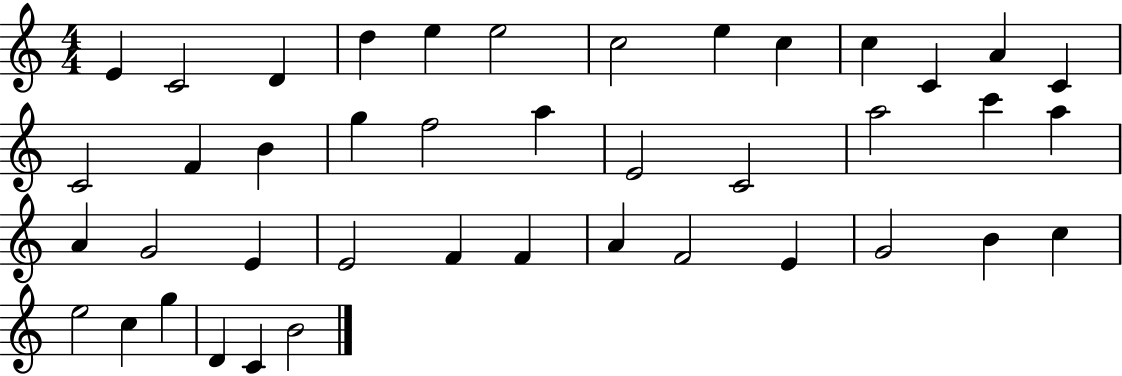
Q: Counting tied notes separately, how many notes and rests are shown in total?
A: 42